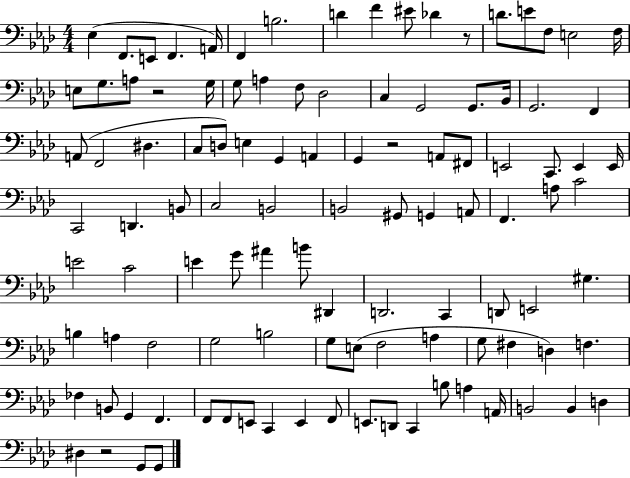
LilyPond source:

{
  \clef bass
  \numericTimeSignature
  \time 4/4
  \key aes \major
  ees4( f,8. e,8 f,4. a,16) | f,4 b2. | d'4 f'4 eis'8 des'4 r8 | d'8. e'8 f8 e2 f16 | \break e8 g8. a8 r2 g16 | g8 a4 f8 des2 | c4 g,2 g,8. bes,16 | g,2. f,4 | \break a,8( f,2 dis4. | c8 d8) e4 g,4 a,4 | g,4 r2 a,8 fis,8 | e,2 c,8. e,4 e,16 | \break c,2 d,4. b,8 | c2 b,2 | b,2 gis,8 g,4 a,8 | f,4. a8 c'2 | \break e'2 c'2 | e'4 g'8 ais'4 b'8 dis,4 | d,2. c,4 | d,8 e,2 gis4. | \break b4 a4 f2 | g2 b2 | g8 e8( f2 a4 | g8 fis4 d4) f4. | \break fes4 b,8 g,4 f,4. | f,8 f,8 e,8 c,4 e,4 f,8 | e,8. d,8 c,4 b8 a4 a,16 | b,2 b,4 d4 | \break dis4 r2 g,8 g,8 | \bar "|."
}